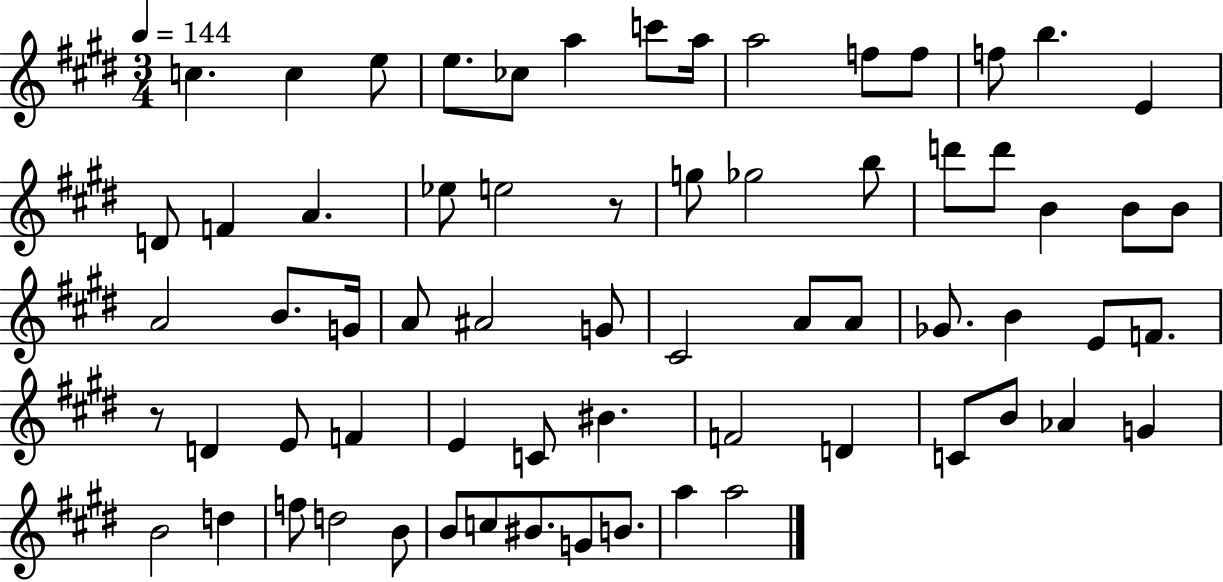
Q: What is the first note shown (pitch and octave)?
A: C5